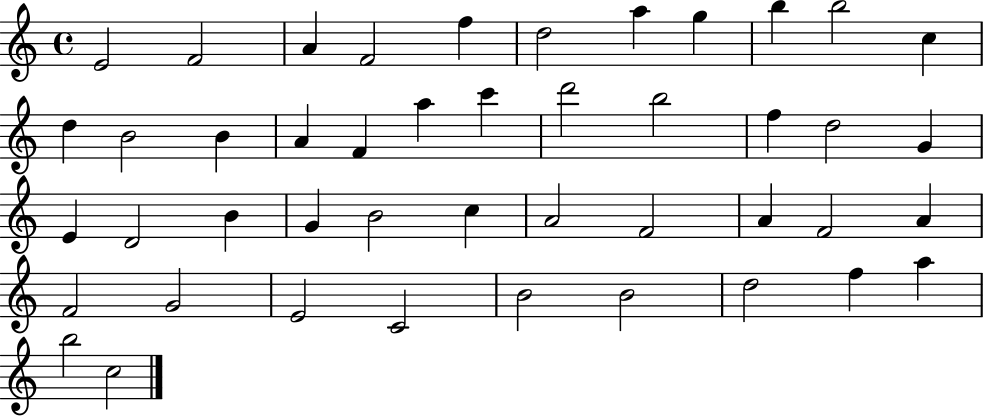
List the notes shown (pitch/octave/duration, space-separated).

E4/h F4/h A4/q F4/h F5/q D5/h A5/q G5/q B5/q B5/h C5/q D5/q B4/h B4/q A4/q F4/q A5/q C6/q D6/h B5/h F5/q D5/h G4/q E4/q D4/h B4/q G4/q B4/h C5/q A4/h F4/h A4/q F4/h A4/q F4/h G4/h E4/h C4/h B4/h B4/h D5/h F5/q A5/q B5/h C5/h